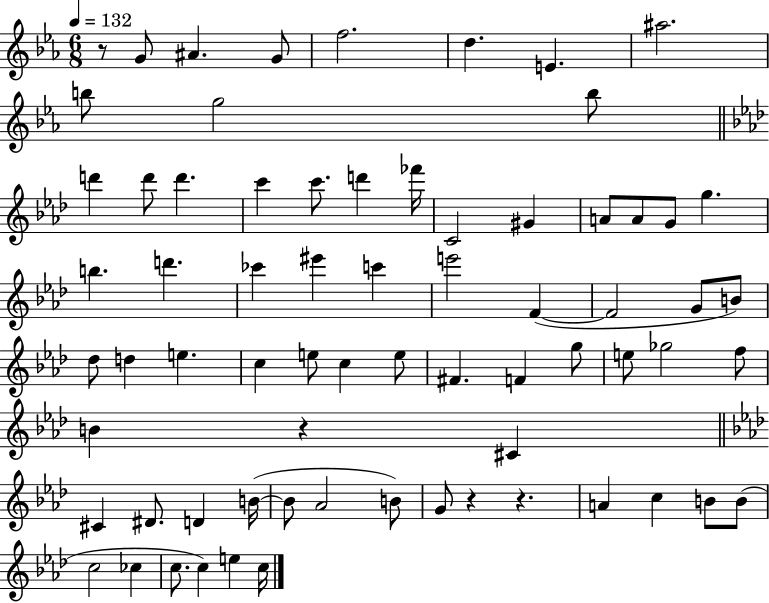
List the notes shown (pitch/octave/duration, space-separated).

R/e G4/e A#4/q. G4/e F5/h. D5/q. E4/q. A#5/h. B5/e G5/h B5/e D6/q D6/e D6/q. C6/q C6/e. D6/q Fb6/s C4/h G#4/q A4/e A4/e G4/e G5/q. B5/q. D6/q. Cb6/q E#6/q C6/q E6/h F4/q F4/h G4/e B4/e Db5/e D5/q E5/q. C5/q E5/e C5/q E5/e F#4/q. F4/q G5/e E5/e Gb5/h F5/e B4/q R/q C#4/q C#4/q D#4/e. D4/q B4/s B4/e Ab4/h B4/e G4/e R/q R/q. A4/q C5/q B4/e B4/e C5/h Cb5/q C5/e. C5/q E5/q C5/s